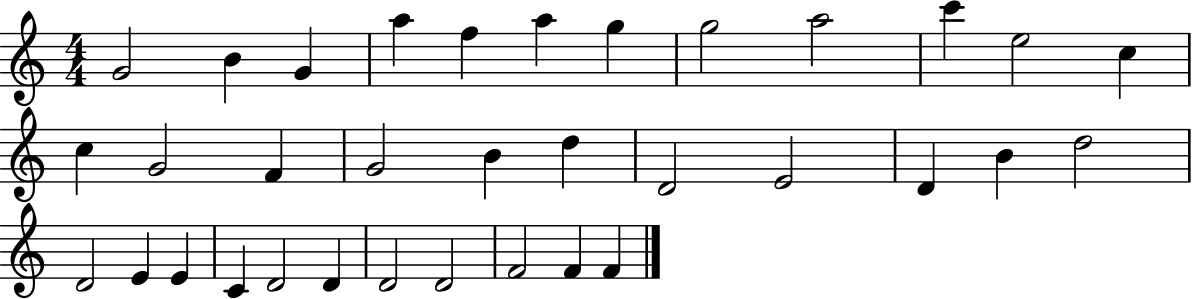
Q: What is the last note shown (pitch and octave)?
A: F4